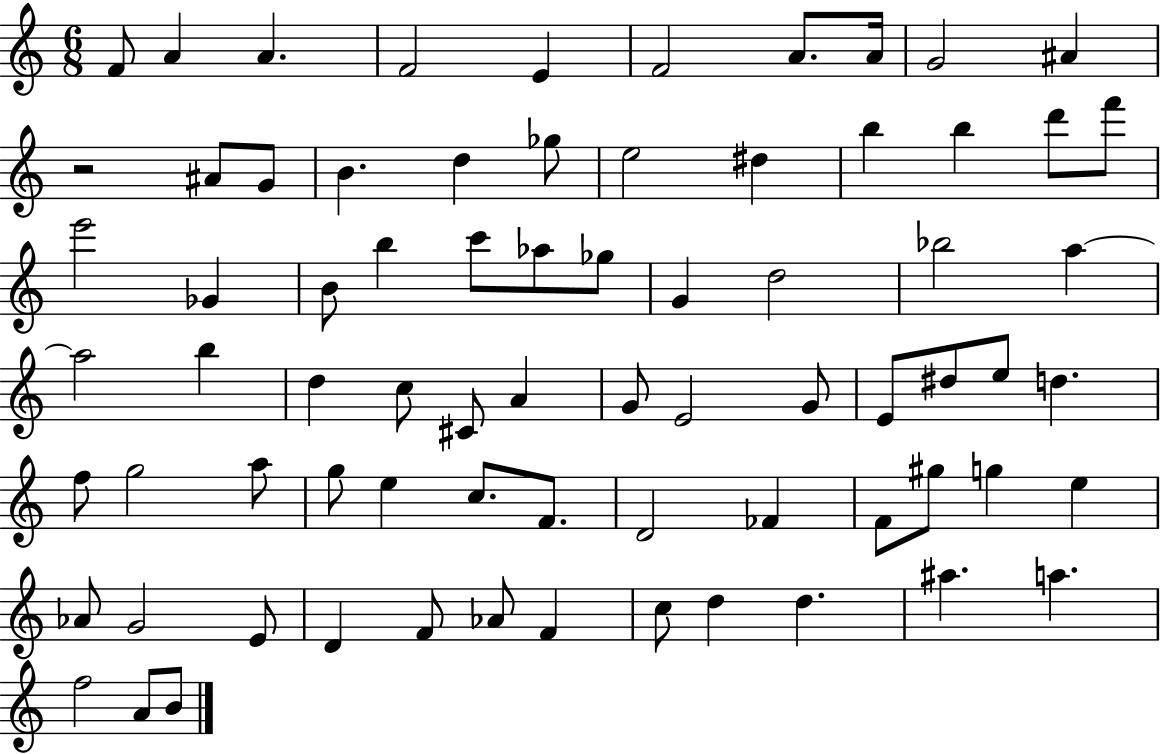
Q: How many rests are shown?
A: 1